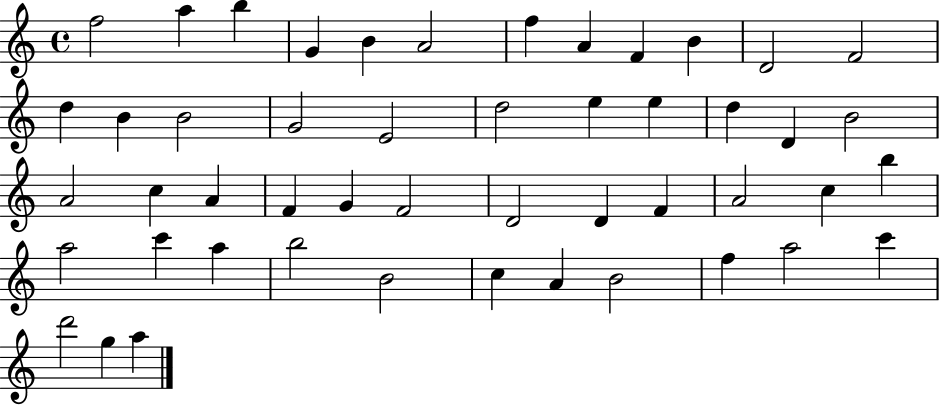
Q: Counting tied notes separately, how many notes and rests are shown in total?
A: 49